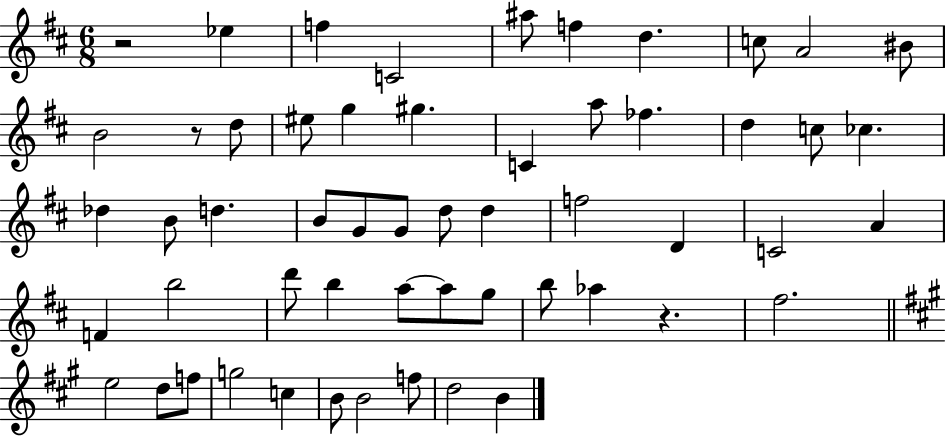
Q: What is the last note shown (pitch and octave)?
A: B4